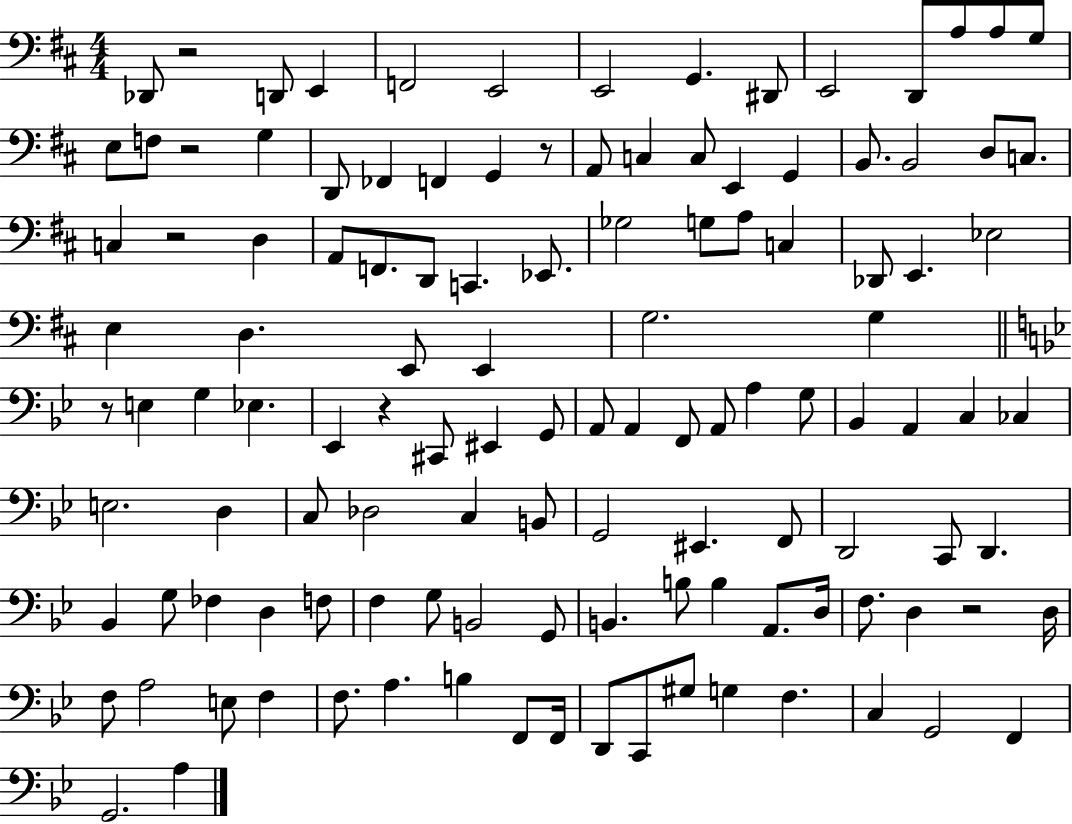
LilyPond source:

{
  \clef bass
  \numericTimeSignature
  \time 4/4
  \key d \major
  des,8 r2 d,8 e,4 | f,2 e,2 | e,2 g,4. dis,8 | e,2 d,8 a8 a8 g8 | \break e8 f8 r2 g4 | d,8 fes,4 f,4 g,4 r8 | a,8 c4 c8 e,4 g,4 | b,8. b,2 d8 c8. | \break c4 r2 d4 | a,8 f,8. d,8 c,4. ees,8. | ges2 g8 a8 c4 | des,8 e,4. ees2 | \break e4 d4. e,8 e,4 | g2. g4 | \bar "||" \break \key bes \major r8 e4 g4 ees4. | ees,4 r4 cis,8 eis,4 g,8 | a,8 a,4 f,8 a,8 a4 g8 | bes,4 a,4 c4 ces4 | \break e2. d4 | c8 des2 c4 b,8 | g,2 eis,4. f,8 | d,2 c,8 d,4. | \break bes,4 g8 fes4 d4 f8 | f4 g8 b,2 g,8 | b,4. b8 b4 a,8. d16 | f8. d4 r2 d16 | \break f8 a2 e8 f4 | f8. a4. b4 f,8 f,16 | d,8 c,8 gis8 g4 f4. | c4 g,2 f,4 | \break g,2. a4 | \bar "|."
}